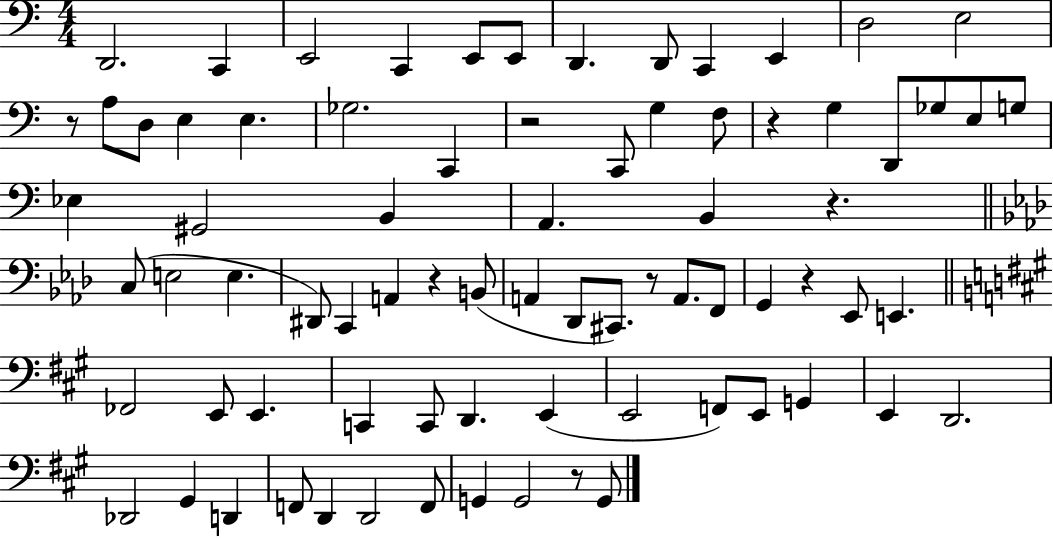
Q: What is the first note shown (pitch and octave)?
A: D2